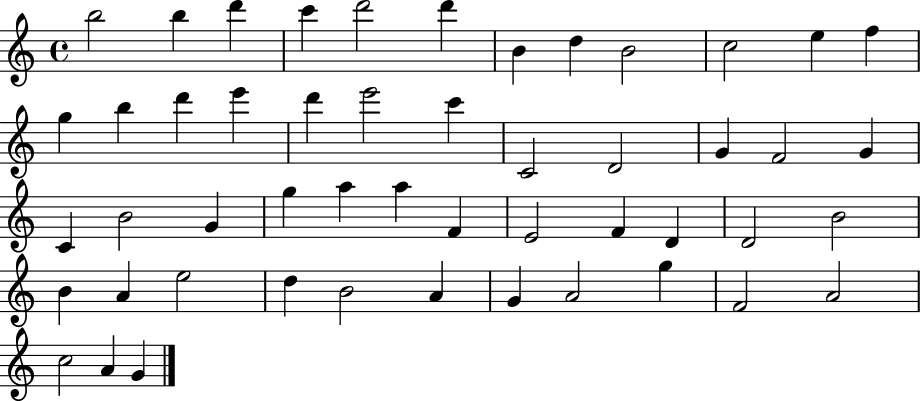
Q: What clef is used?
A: treble